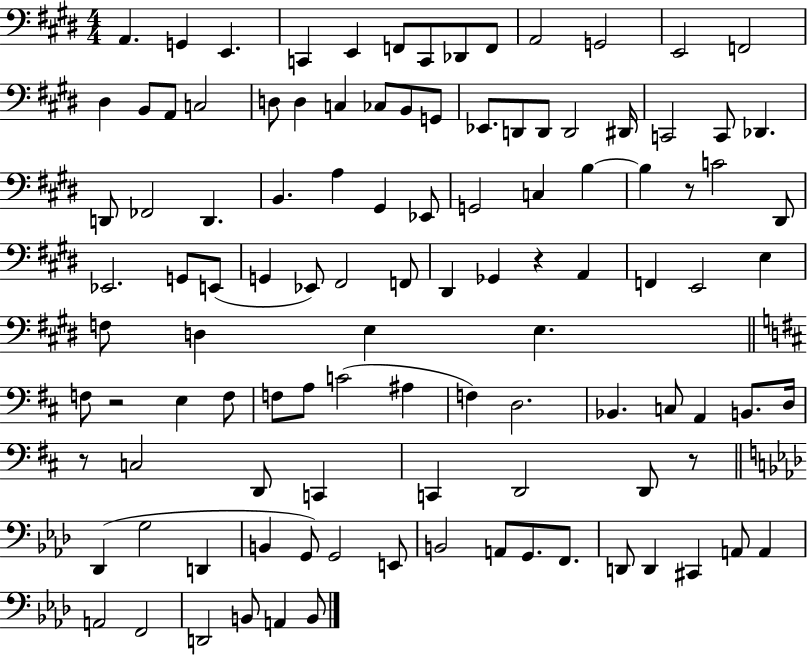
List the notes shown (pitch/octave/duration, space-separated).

A2/q. G2/q E2/q. C2/q E2/q F2/e C2/e Db2/e F2/e A2/h G2/h E2/h F2/h D#3/q B2/e A2/e C3/h D3/e D3/q C3/q Cb3/e B2/e G2/e Eb2/e. D2/e D2/e D2/h D#2/s C2/h C2/e Db2/q. D2/e Fb2/h D2/q. B2/q. A3/q G#2/q Eb2/e G2/h C3/q B3/q B3/q R/e C4/h D#2/e Eb2/h. G2/e E2/e G2/q Eb2/e F#2/h F2/e D#2/q Gb2/q R/q A2/q F2/q E2/h E3/q F3/e D3/q E3/q E3/q. F3/e R/h E3/q F3/e F3/e A3/e C4/h A#3/q F3/q D3/h. Bb2/q. C3/e A2/q B2/e. D3/s R/e C3/h D2/e C2/q C2/q D2/h D2/e R/e Db2/q G3/h D2/q B2/q G2/e G2/h E2/e B2/h A2/e G2/e. F2/e. D2/e D2/q C#2/q A2/e A2/q A2/h F2/h D2/h B2/e A2/q B2/e